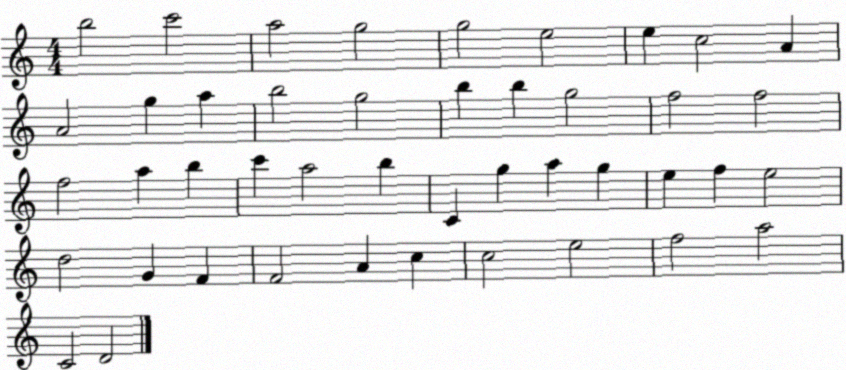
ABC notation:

X:1
T:
M:4/4
L:1/8
K:C
b4 c'4 | a4 g4 | g4 e4 | e2 c4 A2 |
A4 g2 a2 | b4 g4 | b2 b2 g4 | f4 f4 |
f4 a2 b2 | c'2 a4 b2 | C2 g2 a2 g2 | e2 f2 e4 |
d4 G2 F2 | F4 A2 c2 | c4 e4 | f4 a4 |
C4 D4 |]